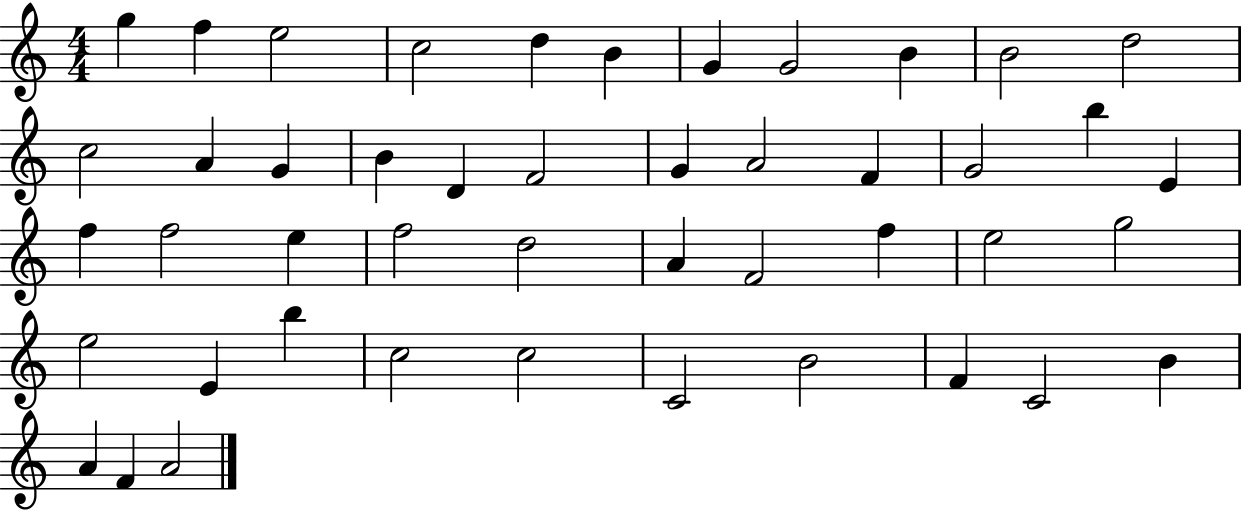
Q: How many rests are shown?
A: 0